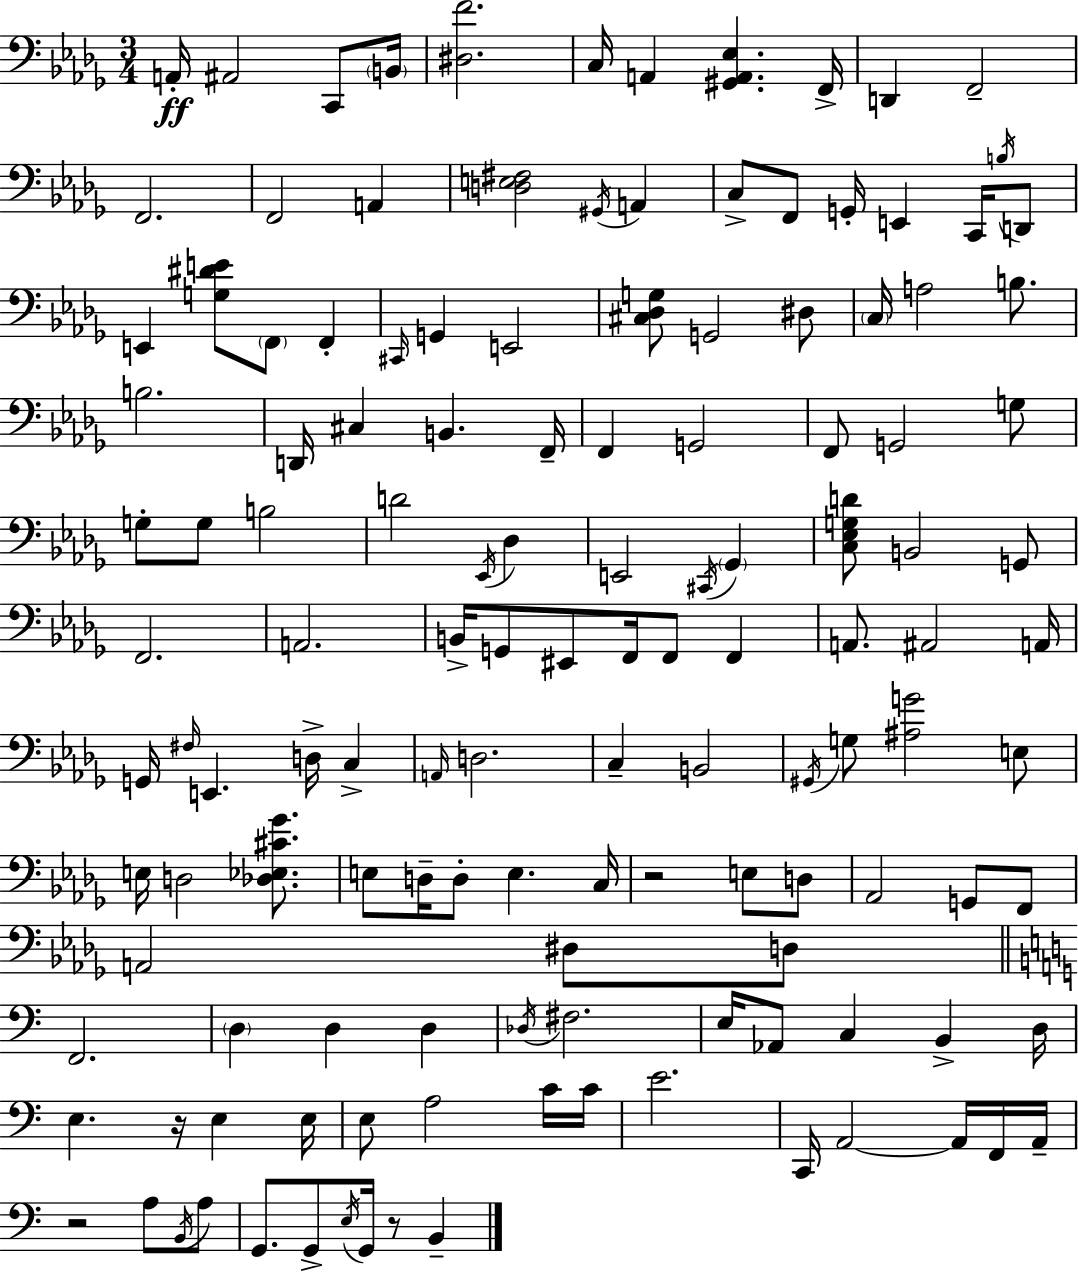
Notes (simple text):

A2/s A#2/h C2/e B2/s [D#3,F4]/h. C3/s A2/q [G#2,A2,Eb3]/q. F2/s D2/q F2/h F2/h. F2/h A2/q [D3,E3,F#3]/h {G#2/s} A2/q C3/e F2/e G2/s E2/q C2/s {B3/s} D2/e E2/q [G3,D#4,E4]/e F2/e F2/q {C#2/s} G2/q E2/h [C#3,Db3,G3]/e G2/h D#3/e C3/s A3/h B3/e. B3/h. D2/s C#3/q B2/q. F2/s F2/q G2/h F2/e G2/h G3/e G3/e G3/e B3/h D4/h {Eb2/s} Db3/q E2/h {C#2/s} Gb2/q [C3,Eb3,G3,D4]/e B2/h G2/e F2/h. A2/h. B2/s G2/e E#2/e F2/s F2/e F2/q A2/e. A#2/h A2/s G2/s {F#3/s} E2/q. D3/s C3/q {A2/s} D3/h. C3/q B2/h {G#2/s} G3/e [A#3,G4]/h E3/e E3/s D3/h [Db3,Eb3,C#4,Gb4]/e. E3/e D3/s D3/e E3/q. C3/s R/h E3/e D3/e Ab2/h G2/e F2/e A2/h D#3/e D3/e F2/h. D3/q D3/q D3/q {Db3/s} F#3/h. E3/s Ab2/e C3/q B2/q D3/s E3/q. R/s E3/q E3/s E3/e A3/h C4/s C4/s E4/h. C2/s A2/h A2/s F2/s A2/s R/h A3/e {B2/s} A3/e G2/e. G2/e {E3/s} G2/s R/e B2/q